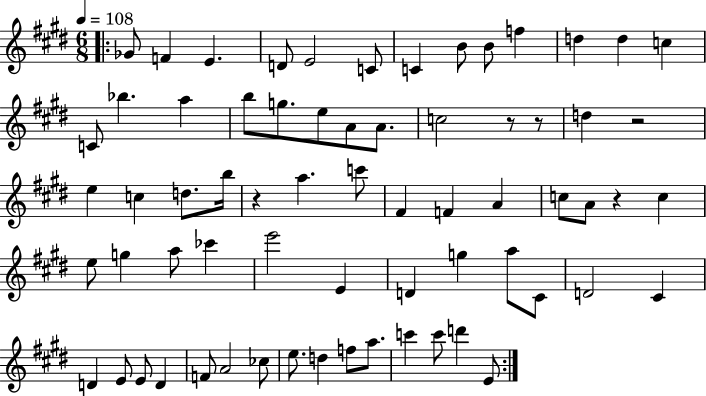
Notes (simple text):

Gb4/e F4/q E4/q. D4/e E4/h C4/e C4/q B4/e B4/e F5/q D5/q D5/q C5/q C4/e Bb5/q. A5/q B5/e G5/e. E5/e A4/e A4/e. C5/h R/e R/e D5/q R/h E5/q C5/q D5/e. B5/s R/q A5/q. C6/e F#4/q F4/q A4/q C5/e A4/e R/q C5/q E5/e G5/q A5/e Cb6/q E6/h E4/q D4/q G5/q A5/e C#4/e D4/h C#4/q D4/q E4/e E4/e D4/q F4/e A4/h Cb5/e E5/e. D5/q F5/e A5/e. C6/q C6/e D6/q E4/e